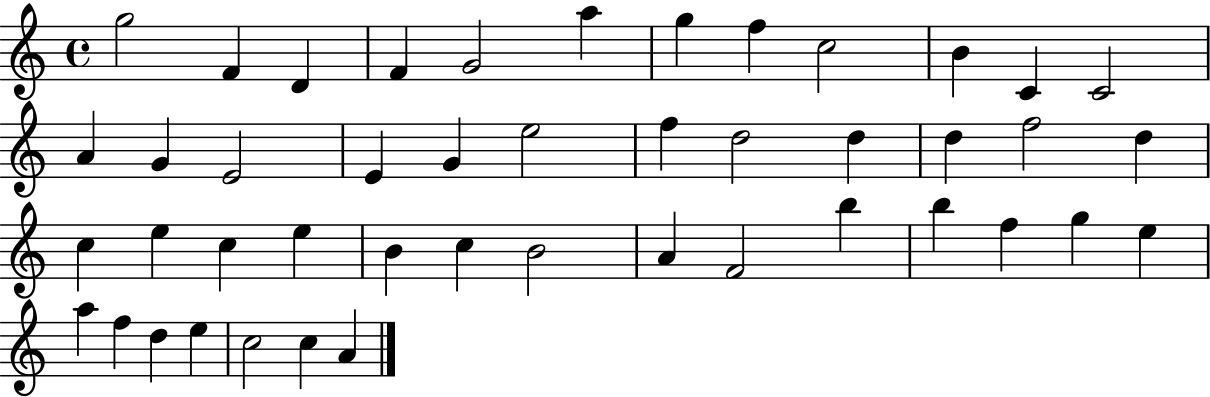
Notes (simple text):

G5/h F4/q D4/q F4/q G4/h A5/q G5/q F5/q C5/h B4/q C4/q C4/h A4/q G4/q E4/h E4/q G4/q E5/h F5/q D5/h D5/q D5/q F5/h D5/q C5/q E5/q C5/q E5/q B4/q C5/q B4/h A4/q F4/h B5/q B5/q F5/q G5/q E5/q A5/q F5/q D5/q E5/q C5/h C5/q A4/q